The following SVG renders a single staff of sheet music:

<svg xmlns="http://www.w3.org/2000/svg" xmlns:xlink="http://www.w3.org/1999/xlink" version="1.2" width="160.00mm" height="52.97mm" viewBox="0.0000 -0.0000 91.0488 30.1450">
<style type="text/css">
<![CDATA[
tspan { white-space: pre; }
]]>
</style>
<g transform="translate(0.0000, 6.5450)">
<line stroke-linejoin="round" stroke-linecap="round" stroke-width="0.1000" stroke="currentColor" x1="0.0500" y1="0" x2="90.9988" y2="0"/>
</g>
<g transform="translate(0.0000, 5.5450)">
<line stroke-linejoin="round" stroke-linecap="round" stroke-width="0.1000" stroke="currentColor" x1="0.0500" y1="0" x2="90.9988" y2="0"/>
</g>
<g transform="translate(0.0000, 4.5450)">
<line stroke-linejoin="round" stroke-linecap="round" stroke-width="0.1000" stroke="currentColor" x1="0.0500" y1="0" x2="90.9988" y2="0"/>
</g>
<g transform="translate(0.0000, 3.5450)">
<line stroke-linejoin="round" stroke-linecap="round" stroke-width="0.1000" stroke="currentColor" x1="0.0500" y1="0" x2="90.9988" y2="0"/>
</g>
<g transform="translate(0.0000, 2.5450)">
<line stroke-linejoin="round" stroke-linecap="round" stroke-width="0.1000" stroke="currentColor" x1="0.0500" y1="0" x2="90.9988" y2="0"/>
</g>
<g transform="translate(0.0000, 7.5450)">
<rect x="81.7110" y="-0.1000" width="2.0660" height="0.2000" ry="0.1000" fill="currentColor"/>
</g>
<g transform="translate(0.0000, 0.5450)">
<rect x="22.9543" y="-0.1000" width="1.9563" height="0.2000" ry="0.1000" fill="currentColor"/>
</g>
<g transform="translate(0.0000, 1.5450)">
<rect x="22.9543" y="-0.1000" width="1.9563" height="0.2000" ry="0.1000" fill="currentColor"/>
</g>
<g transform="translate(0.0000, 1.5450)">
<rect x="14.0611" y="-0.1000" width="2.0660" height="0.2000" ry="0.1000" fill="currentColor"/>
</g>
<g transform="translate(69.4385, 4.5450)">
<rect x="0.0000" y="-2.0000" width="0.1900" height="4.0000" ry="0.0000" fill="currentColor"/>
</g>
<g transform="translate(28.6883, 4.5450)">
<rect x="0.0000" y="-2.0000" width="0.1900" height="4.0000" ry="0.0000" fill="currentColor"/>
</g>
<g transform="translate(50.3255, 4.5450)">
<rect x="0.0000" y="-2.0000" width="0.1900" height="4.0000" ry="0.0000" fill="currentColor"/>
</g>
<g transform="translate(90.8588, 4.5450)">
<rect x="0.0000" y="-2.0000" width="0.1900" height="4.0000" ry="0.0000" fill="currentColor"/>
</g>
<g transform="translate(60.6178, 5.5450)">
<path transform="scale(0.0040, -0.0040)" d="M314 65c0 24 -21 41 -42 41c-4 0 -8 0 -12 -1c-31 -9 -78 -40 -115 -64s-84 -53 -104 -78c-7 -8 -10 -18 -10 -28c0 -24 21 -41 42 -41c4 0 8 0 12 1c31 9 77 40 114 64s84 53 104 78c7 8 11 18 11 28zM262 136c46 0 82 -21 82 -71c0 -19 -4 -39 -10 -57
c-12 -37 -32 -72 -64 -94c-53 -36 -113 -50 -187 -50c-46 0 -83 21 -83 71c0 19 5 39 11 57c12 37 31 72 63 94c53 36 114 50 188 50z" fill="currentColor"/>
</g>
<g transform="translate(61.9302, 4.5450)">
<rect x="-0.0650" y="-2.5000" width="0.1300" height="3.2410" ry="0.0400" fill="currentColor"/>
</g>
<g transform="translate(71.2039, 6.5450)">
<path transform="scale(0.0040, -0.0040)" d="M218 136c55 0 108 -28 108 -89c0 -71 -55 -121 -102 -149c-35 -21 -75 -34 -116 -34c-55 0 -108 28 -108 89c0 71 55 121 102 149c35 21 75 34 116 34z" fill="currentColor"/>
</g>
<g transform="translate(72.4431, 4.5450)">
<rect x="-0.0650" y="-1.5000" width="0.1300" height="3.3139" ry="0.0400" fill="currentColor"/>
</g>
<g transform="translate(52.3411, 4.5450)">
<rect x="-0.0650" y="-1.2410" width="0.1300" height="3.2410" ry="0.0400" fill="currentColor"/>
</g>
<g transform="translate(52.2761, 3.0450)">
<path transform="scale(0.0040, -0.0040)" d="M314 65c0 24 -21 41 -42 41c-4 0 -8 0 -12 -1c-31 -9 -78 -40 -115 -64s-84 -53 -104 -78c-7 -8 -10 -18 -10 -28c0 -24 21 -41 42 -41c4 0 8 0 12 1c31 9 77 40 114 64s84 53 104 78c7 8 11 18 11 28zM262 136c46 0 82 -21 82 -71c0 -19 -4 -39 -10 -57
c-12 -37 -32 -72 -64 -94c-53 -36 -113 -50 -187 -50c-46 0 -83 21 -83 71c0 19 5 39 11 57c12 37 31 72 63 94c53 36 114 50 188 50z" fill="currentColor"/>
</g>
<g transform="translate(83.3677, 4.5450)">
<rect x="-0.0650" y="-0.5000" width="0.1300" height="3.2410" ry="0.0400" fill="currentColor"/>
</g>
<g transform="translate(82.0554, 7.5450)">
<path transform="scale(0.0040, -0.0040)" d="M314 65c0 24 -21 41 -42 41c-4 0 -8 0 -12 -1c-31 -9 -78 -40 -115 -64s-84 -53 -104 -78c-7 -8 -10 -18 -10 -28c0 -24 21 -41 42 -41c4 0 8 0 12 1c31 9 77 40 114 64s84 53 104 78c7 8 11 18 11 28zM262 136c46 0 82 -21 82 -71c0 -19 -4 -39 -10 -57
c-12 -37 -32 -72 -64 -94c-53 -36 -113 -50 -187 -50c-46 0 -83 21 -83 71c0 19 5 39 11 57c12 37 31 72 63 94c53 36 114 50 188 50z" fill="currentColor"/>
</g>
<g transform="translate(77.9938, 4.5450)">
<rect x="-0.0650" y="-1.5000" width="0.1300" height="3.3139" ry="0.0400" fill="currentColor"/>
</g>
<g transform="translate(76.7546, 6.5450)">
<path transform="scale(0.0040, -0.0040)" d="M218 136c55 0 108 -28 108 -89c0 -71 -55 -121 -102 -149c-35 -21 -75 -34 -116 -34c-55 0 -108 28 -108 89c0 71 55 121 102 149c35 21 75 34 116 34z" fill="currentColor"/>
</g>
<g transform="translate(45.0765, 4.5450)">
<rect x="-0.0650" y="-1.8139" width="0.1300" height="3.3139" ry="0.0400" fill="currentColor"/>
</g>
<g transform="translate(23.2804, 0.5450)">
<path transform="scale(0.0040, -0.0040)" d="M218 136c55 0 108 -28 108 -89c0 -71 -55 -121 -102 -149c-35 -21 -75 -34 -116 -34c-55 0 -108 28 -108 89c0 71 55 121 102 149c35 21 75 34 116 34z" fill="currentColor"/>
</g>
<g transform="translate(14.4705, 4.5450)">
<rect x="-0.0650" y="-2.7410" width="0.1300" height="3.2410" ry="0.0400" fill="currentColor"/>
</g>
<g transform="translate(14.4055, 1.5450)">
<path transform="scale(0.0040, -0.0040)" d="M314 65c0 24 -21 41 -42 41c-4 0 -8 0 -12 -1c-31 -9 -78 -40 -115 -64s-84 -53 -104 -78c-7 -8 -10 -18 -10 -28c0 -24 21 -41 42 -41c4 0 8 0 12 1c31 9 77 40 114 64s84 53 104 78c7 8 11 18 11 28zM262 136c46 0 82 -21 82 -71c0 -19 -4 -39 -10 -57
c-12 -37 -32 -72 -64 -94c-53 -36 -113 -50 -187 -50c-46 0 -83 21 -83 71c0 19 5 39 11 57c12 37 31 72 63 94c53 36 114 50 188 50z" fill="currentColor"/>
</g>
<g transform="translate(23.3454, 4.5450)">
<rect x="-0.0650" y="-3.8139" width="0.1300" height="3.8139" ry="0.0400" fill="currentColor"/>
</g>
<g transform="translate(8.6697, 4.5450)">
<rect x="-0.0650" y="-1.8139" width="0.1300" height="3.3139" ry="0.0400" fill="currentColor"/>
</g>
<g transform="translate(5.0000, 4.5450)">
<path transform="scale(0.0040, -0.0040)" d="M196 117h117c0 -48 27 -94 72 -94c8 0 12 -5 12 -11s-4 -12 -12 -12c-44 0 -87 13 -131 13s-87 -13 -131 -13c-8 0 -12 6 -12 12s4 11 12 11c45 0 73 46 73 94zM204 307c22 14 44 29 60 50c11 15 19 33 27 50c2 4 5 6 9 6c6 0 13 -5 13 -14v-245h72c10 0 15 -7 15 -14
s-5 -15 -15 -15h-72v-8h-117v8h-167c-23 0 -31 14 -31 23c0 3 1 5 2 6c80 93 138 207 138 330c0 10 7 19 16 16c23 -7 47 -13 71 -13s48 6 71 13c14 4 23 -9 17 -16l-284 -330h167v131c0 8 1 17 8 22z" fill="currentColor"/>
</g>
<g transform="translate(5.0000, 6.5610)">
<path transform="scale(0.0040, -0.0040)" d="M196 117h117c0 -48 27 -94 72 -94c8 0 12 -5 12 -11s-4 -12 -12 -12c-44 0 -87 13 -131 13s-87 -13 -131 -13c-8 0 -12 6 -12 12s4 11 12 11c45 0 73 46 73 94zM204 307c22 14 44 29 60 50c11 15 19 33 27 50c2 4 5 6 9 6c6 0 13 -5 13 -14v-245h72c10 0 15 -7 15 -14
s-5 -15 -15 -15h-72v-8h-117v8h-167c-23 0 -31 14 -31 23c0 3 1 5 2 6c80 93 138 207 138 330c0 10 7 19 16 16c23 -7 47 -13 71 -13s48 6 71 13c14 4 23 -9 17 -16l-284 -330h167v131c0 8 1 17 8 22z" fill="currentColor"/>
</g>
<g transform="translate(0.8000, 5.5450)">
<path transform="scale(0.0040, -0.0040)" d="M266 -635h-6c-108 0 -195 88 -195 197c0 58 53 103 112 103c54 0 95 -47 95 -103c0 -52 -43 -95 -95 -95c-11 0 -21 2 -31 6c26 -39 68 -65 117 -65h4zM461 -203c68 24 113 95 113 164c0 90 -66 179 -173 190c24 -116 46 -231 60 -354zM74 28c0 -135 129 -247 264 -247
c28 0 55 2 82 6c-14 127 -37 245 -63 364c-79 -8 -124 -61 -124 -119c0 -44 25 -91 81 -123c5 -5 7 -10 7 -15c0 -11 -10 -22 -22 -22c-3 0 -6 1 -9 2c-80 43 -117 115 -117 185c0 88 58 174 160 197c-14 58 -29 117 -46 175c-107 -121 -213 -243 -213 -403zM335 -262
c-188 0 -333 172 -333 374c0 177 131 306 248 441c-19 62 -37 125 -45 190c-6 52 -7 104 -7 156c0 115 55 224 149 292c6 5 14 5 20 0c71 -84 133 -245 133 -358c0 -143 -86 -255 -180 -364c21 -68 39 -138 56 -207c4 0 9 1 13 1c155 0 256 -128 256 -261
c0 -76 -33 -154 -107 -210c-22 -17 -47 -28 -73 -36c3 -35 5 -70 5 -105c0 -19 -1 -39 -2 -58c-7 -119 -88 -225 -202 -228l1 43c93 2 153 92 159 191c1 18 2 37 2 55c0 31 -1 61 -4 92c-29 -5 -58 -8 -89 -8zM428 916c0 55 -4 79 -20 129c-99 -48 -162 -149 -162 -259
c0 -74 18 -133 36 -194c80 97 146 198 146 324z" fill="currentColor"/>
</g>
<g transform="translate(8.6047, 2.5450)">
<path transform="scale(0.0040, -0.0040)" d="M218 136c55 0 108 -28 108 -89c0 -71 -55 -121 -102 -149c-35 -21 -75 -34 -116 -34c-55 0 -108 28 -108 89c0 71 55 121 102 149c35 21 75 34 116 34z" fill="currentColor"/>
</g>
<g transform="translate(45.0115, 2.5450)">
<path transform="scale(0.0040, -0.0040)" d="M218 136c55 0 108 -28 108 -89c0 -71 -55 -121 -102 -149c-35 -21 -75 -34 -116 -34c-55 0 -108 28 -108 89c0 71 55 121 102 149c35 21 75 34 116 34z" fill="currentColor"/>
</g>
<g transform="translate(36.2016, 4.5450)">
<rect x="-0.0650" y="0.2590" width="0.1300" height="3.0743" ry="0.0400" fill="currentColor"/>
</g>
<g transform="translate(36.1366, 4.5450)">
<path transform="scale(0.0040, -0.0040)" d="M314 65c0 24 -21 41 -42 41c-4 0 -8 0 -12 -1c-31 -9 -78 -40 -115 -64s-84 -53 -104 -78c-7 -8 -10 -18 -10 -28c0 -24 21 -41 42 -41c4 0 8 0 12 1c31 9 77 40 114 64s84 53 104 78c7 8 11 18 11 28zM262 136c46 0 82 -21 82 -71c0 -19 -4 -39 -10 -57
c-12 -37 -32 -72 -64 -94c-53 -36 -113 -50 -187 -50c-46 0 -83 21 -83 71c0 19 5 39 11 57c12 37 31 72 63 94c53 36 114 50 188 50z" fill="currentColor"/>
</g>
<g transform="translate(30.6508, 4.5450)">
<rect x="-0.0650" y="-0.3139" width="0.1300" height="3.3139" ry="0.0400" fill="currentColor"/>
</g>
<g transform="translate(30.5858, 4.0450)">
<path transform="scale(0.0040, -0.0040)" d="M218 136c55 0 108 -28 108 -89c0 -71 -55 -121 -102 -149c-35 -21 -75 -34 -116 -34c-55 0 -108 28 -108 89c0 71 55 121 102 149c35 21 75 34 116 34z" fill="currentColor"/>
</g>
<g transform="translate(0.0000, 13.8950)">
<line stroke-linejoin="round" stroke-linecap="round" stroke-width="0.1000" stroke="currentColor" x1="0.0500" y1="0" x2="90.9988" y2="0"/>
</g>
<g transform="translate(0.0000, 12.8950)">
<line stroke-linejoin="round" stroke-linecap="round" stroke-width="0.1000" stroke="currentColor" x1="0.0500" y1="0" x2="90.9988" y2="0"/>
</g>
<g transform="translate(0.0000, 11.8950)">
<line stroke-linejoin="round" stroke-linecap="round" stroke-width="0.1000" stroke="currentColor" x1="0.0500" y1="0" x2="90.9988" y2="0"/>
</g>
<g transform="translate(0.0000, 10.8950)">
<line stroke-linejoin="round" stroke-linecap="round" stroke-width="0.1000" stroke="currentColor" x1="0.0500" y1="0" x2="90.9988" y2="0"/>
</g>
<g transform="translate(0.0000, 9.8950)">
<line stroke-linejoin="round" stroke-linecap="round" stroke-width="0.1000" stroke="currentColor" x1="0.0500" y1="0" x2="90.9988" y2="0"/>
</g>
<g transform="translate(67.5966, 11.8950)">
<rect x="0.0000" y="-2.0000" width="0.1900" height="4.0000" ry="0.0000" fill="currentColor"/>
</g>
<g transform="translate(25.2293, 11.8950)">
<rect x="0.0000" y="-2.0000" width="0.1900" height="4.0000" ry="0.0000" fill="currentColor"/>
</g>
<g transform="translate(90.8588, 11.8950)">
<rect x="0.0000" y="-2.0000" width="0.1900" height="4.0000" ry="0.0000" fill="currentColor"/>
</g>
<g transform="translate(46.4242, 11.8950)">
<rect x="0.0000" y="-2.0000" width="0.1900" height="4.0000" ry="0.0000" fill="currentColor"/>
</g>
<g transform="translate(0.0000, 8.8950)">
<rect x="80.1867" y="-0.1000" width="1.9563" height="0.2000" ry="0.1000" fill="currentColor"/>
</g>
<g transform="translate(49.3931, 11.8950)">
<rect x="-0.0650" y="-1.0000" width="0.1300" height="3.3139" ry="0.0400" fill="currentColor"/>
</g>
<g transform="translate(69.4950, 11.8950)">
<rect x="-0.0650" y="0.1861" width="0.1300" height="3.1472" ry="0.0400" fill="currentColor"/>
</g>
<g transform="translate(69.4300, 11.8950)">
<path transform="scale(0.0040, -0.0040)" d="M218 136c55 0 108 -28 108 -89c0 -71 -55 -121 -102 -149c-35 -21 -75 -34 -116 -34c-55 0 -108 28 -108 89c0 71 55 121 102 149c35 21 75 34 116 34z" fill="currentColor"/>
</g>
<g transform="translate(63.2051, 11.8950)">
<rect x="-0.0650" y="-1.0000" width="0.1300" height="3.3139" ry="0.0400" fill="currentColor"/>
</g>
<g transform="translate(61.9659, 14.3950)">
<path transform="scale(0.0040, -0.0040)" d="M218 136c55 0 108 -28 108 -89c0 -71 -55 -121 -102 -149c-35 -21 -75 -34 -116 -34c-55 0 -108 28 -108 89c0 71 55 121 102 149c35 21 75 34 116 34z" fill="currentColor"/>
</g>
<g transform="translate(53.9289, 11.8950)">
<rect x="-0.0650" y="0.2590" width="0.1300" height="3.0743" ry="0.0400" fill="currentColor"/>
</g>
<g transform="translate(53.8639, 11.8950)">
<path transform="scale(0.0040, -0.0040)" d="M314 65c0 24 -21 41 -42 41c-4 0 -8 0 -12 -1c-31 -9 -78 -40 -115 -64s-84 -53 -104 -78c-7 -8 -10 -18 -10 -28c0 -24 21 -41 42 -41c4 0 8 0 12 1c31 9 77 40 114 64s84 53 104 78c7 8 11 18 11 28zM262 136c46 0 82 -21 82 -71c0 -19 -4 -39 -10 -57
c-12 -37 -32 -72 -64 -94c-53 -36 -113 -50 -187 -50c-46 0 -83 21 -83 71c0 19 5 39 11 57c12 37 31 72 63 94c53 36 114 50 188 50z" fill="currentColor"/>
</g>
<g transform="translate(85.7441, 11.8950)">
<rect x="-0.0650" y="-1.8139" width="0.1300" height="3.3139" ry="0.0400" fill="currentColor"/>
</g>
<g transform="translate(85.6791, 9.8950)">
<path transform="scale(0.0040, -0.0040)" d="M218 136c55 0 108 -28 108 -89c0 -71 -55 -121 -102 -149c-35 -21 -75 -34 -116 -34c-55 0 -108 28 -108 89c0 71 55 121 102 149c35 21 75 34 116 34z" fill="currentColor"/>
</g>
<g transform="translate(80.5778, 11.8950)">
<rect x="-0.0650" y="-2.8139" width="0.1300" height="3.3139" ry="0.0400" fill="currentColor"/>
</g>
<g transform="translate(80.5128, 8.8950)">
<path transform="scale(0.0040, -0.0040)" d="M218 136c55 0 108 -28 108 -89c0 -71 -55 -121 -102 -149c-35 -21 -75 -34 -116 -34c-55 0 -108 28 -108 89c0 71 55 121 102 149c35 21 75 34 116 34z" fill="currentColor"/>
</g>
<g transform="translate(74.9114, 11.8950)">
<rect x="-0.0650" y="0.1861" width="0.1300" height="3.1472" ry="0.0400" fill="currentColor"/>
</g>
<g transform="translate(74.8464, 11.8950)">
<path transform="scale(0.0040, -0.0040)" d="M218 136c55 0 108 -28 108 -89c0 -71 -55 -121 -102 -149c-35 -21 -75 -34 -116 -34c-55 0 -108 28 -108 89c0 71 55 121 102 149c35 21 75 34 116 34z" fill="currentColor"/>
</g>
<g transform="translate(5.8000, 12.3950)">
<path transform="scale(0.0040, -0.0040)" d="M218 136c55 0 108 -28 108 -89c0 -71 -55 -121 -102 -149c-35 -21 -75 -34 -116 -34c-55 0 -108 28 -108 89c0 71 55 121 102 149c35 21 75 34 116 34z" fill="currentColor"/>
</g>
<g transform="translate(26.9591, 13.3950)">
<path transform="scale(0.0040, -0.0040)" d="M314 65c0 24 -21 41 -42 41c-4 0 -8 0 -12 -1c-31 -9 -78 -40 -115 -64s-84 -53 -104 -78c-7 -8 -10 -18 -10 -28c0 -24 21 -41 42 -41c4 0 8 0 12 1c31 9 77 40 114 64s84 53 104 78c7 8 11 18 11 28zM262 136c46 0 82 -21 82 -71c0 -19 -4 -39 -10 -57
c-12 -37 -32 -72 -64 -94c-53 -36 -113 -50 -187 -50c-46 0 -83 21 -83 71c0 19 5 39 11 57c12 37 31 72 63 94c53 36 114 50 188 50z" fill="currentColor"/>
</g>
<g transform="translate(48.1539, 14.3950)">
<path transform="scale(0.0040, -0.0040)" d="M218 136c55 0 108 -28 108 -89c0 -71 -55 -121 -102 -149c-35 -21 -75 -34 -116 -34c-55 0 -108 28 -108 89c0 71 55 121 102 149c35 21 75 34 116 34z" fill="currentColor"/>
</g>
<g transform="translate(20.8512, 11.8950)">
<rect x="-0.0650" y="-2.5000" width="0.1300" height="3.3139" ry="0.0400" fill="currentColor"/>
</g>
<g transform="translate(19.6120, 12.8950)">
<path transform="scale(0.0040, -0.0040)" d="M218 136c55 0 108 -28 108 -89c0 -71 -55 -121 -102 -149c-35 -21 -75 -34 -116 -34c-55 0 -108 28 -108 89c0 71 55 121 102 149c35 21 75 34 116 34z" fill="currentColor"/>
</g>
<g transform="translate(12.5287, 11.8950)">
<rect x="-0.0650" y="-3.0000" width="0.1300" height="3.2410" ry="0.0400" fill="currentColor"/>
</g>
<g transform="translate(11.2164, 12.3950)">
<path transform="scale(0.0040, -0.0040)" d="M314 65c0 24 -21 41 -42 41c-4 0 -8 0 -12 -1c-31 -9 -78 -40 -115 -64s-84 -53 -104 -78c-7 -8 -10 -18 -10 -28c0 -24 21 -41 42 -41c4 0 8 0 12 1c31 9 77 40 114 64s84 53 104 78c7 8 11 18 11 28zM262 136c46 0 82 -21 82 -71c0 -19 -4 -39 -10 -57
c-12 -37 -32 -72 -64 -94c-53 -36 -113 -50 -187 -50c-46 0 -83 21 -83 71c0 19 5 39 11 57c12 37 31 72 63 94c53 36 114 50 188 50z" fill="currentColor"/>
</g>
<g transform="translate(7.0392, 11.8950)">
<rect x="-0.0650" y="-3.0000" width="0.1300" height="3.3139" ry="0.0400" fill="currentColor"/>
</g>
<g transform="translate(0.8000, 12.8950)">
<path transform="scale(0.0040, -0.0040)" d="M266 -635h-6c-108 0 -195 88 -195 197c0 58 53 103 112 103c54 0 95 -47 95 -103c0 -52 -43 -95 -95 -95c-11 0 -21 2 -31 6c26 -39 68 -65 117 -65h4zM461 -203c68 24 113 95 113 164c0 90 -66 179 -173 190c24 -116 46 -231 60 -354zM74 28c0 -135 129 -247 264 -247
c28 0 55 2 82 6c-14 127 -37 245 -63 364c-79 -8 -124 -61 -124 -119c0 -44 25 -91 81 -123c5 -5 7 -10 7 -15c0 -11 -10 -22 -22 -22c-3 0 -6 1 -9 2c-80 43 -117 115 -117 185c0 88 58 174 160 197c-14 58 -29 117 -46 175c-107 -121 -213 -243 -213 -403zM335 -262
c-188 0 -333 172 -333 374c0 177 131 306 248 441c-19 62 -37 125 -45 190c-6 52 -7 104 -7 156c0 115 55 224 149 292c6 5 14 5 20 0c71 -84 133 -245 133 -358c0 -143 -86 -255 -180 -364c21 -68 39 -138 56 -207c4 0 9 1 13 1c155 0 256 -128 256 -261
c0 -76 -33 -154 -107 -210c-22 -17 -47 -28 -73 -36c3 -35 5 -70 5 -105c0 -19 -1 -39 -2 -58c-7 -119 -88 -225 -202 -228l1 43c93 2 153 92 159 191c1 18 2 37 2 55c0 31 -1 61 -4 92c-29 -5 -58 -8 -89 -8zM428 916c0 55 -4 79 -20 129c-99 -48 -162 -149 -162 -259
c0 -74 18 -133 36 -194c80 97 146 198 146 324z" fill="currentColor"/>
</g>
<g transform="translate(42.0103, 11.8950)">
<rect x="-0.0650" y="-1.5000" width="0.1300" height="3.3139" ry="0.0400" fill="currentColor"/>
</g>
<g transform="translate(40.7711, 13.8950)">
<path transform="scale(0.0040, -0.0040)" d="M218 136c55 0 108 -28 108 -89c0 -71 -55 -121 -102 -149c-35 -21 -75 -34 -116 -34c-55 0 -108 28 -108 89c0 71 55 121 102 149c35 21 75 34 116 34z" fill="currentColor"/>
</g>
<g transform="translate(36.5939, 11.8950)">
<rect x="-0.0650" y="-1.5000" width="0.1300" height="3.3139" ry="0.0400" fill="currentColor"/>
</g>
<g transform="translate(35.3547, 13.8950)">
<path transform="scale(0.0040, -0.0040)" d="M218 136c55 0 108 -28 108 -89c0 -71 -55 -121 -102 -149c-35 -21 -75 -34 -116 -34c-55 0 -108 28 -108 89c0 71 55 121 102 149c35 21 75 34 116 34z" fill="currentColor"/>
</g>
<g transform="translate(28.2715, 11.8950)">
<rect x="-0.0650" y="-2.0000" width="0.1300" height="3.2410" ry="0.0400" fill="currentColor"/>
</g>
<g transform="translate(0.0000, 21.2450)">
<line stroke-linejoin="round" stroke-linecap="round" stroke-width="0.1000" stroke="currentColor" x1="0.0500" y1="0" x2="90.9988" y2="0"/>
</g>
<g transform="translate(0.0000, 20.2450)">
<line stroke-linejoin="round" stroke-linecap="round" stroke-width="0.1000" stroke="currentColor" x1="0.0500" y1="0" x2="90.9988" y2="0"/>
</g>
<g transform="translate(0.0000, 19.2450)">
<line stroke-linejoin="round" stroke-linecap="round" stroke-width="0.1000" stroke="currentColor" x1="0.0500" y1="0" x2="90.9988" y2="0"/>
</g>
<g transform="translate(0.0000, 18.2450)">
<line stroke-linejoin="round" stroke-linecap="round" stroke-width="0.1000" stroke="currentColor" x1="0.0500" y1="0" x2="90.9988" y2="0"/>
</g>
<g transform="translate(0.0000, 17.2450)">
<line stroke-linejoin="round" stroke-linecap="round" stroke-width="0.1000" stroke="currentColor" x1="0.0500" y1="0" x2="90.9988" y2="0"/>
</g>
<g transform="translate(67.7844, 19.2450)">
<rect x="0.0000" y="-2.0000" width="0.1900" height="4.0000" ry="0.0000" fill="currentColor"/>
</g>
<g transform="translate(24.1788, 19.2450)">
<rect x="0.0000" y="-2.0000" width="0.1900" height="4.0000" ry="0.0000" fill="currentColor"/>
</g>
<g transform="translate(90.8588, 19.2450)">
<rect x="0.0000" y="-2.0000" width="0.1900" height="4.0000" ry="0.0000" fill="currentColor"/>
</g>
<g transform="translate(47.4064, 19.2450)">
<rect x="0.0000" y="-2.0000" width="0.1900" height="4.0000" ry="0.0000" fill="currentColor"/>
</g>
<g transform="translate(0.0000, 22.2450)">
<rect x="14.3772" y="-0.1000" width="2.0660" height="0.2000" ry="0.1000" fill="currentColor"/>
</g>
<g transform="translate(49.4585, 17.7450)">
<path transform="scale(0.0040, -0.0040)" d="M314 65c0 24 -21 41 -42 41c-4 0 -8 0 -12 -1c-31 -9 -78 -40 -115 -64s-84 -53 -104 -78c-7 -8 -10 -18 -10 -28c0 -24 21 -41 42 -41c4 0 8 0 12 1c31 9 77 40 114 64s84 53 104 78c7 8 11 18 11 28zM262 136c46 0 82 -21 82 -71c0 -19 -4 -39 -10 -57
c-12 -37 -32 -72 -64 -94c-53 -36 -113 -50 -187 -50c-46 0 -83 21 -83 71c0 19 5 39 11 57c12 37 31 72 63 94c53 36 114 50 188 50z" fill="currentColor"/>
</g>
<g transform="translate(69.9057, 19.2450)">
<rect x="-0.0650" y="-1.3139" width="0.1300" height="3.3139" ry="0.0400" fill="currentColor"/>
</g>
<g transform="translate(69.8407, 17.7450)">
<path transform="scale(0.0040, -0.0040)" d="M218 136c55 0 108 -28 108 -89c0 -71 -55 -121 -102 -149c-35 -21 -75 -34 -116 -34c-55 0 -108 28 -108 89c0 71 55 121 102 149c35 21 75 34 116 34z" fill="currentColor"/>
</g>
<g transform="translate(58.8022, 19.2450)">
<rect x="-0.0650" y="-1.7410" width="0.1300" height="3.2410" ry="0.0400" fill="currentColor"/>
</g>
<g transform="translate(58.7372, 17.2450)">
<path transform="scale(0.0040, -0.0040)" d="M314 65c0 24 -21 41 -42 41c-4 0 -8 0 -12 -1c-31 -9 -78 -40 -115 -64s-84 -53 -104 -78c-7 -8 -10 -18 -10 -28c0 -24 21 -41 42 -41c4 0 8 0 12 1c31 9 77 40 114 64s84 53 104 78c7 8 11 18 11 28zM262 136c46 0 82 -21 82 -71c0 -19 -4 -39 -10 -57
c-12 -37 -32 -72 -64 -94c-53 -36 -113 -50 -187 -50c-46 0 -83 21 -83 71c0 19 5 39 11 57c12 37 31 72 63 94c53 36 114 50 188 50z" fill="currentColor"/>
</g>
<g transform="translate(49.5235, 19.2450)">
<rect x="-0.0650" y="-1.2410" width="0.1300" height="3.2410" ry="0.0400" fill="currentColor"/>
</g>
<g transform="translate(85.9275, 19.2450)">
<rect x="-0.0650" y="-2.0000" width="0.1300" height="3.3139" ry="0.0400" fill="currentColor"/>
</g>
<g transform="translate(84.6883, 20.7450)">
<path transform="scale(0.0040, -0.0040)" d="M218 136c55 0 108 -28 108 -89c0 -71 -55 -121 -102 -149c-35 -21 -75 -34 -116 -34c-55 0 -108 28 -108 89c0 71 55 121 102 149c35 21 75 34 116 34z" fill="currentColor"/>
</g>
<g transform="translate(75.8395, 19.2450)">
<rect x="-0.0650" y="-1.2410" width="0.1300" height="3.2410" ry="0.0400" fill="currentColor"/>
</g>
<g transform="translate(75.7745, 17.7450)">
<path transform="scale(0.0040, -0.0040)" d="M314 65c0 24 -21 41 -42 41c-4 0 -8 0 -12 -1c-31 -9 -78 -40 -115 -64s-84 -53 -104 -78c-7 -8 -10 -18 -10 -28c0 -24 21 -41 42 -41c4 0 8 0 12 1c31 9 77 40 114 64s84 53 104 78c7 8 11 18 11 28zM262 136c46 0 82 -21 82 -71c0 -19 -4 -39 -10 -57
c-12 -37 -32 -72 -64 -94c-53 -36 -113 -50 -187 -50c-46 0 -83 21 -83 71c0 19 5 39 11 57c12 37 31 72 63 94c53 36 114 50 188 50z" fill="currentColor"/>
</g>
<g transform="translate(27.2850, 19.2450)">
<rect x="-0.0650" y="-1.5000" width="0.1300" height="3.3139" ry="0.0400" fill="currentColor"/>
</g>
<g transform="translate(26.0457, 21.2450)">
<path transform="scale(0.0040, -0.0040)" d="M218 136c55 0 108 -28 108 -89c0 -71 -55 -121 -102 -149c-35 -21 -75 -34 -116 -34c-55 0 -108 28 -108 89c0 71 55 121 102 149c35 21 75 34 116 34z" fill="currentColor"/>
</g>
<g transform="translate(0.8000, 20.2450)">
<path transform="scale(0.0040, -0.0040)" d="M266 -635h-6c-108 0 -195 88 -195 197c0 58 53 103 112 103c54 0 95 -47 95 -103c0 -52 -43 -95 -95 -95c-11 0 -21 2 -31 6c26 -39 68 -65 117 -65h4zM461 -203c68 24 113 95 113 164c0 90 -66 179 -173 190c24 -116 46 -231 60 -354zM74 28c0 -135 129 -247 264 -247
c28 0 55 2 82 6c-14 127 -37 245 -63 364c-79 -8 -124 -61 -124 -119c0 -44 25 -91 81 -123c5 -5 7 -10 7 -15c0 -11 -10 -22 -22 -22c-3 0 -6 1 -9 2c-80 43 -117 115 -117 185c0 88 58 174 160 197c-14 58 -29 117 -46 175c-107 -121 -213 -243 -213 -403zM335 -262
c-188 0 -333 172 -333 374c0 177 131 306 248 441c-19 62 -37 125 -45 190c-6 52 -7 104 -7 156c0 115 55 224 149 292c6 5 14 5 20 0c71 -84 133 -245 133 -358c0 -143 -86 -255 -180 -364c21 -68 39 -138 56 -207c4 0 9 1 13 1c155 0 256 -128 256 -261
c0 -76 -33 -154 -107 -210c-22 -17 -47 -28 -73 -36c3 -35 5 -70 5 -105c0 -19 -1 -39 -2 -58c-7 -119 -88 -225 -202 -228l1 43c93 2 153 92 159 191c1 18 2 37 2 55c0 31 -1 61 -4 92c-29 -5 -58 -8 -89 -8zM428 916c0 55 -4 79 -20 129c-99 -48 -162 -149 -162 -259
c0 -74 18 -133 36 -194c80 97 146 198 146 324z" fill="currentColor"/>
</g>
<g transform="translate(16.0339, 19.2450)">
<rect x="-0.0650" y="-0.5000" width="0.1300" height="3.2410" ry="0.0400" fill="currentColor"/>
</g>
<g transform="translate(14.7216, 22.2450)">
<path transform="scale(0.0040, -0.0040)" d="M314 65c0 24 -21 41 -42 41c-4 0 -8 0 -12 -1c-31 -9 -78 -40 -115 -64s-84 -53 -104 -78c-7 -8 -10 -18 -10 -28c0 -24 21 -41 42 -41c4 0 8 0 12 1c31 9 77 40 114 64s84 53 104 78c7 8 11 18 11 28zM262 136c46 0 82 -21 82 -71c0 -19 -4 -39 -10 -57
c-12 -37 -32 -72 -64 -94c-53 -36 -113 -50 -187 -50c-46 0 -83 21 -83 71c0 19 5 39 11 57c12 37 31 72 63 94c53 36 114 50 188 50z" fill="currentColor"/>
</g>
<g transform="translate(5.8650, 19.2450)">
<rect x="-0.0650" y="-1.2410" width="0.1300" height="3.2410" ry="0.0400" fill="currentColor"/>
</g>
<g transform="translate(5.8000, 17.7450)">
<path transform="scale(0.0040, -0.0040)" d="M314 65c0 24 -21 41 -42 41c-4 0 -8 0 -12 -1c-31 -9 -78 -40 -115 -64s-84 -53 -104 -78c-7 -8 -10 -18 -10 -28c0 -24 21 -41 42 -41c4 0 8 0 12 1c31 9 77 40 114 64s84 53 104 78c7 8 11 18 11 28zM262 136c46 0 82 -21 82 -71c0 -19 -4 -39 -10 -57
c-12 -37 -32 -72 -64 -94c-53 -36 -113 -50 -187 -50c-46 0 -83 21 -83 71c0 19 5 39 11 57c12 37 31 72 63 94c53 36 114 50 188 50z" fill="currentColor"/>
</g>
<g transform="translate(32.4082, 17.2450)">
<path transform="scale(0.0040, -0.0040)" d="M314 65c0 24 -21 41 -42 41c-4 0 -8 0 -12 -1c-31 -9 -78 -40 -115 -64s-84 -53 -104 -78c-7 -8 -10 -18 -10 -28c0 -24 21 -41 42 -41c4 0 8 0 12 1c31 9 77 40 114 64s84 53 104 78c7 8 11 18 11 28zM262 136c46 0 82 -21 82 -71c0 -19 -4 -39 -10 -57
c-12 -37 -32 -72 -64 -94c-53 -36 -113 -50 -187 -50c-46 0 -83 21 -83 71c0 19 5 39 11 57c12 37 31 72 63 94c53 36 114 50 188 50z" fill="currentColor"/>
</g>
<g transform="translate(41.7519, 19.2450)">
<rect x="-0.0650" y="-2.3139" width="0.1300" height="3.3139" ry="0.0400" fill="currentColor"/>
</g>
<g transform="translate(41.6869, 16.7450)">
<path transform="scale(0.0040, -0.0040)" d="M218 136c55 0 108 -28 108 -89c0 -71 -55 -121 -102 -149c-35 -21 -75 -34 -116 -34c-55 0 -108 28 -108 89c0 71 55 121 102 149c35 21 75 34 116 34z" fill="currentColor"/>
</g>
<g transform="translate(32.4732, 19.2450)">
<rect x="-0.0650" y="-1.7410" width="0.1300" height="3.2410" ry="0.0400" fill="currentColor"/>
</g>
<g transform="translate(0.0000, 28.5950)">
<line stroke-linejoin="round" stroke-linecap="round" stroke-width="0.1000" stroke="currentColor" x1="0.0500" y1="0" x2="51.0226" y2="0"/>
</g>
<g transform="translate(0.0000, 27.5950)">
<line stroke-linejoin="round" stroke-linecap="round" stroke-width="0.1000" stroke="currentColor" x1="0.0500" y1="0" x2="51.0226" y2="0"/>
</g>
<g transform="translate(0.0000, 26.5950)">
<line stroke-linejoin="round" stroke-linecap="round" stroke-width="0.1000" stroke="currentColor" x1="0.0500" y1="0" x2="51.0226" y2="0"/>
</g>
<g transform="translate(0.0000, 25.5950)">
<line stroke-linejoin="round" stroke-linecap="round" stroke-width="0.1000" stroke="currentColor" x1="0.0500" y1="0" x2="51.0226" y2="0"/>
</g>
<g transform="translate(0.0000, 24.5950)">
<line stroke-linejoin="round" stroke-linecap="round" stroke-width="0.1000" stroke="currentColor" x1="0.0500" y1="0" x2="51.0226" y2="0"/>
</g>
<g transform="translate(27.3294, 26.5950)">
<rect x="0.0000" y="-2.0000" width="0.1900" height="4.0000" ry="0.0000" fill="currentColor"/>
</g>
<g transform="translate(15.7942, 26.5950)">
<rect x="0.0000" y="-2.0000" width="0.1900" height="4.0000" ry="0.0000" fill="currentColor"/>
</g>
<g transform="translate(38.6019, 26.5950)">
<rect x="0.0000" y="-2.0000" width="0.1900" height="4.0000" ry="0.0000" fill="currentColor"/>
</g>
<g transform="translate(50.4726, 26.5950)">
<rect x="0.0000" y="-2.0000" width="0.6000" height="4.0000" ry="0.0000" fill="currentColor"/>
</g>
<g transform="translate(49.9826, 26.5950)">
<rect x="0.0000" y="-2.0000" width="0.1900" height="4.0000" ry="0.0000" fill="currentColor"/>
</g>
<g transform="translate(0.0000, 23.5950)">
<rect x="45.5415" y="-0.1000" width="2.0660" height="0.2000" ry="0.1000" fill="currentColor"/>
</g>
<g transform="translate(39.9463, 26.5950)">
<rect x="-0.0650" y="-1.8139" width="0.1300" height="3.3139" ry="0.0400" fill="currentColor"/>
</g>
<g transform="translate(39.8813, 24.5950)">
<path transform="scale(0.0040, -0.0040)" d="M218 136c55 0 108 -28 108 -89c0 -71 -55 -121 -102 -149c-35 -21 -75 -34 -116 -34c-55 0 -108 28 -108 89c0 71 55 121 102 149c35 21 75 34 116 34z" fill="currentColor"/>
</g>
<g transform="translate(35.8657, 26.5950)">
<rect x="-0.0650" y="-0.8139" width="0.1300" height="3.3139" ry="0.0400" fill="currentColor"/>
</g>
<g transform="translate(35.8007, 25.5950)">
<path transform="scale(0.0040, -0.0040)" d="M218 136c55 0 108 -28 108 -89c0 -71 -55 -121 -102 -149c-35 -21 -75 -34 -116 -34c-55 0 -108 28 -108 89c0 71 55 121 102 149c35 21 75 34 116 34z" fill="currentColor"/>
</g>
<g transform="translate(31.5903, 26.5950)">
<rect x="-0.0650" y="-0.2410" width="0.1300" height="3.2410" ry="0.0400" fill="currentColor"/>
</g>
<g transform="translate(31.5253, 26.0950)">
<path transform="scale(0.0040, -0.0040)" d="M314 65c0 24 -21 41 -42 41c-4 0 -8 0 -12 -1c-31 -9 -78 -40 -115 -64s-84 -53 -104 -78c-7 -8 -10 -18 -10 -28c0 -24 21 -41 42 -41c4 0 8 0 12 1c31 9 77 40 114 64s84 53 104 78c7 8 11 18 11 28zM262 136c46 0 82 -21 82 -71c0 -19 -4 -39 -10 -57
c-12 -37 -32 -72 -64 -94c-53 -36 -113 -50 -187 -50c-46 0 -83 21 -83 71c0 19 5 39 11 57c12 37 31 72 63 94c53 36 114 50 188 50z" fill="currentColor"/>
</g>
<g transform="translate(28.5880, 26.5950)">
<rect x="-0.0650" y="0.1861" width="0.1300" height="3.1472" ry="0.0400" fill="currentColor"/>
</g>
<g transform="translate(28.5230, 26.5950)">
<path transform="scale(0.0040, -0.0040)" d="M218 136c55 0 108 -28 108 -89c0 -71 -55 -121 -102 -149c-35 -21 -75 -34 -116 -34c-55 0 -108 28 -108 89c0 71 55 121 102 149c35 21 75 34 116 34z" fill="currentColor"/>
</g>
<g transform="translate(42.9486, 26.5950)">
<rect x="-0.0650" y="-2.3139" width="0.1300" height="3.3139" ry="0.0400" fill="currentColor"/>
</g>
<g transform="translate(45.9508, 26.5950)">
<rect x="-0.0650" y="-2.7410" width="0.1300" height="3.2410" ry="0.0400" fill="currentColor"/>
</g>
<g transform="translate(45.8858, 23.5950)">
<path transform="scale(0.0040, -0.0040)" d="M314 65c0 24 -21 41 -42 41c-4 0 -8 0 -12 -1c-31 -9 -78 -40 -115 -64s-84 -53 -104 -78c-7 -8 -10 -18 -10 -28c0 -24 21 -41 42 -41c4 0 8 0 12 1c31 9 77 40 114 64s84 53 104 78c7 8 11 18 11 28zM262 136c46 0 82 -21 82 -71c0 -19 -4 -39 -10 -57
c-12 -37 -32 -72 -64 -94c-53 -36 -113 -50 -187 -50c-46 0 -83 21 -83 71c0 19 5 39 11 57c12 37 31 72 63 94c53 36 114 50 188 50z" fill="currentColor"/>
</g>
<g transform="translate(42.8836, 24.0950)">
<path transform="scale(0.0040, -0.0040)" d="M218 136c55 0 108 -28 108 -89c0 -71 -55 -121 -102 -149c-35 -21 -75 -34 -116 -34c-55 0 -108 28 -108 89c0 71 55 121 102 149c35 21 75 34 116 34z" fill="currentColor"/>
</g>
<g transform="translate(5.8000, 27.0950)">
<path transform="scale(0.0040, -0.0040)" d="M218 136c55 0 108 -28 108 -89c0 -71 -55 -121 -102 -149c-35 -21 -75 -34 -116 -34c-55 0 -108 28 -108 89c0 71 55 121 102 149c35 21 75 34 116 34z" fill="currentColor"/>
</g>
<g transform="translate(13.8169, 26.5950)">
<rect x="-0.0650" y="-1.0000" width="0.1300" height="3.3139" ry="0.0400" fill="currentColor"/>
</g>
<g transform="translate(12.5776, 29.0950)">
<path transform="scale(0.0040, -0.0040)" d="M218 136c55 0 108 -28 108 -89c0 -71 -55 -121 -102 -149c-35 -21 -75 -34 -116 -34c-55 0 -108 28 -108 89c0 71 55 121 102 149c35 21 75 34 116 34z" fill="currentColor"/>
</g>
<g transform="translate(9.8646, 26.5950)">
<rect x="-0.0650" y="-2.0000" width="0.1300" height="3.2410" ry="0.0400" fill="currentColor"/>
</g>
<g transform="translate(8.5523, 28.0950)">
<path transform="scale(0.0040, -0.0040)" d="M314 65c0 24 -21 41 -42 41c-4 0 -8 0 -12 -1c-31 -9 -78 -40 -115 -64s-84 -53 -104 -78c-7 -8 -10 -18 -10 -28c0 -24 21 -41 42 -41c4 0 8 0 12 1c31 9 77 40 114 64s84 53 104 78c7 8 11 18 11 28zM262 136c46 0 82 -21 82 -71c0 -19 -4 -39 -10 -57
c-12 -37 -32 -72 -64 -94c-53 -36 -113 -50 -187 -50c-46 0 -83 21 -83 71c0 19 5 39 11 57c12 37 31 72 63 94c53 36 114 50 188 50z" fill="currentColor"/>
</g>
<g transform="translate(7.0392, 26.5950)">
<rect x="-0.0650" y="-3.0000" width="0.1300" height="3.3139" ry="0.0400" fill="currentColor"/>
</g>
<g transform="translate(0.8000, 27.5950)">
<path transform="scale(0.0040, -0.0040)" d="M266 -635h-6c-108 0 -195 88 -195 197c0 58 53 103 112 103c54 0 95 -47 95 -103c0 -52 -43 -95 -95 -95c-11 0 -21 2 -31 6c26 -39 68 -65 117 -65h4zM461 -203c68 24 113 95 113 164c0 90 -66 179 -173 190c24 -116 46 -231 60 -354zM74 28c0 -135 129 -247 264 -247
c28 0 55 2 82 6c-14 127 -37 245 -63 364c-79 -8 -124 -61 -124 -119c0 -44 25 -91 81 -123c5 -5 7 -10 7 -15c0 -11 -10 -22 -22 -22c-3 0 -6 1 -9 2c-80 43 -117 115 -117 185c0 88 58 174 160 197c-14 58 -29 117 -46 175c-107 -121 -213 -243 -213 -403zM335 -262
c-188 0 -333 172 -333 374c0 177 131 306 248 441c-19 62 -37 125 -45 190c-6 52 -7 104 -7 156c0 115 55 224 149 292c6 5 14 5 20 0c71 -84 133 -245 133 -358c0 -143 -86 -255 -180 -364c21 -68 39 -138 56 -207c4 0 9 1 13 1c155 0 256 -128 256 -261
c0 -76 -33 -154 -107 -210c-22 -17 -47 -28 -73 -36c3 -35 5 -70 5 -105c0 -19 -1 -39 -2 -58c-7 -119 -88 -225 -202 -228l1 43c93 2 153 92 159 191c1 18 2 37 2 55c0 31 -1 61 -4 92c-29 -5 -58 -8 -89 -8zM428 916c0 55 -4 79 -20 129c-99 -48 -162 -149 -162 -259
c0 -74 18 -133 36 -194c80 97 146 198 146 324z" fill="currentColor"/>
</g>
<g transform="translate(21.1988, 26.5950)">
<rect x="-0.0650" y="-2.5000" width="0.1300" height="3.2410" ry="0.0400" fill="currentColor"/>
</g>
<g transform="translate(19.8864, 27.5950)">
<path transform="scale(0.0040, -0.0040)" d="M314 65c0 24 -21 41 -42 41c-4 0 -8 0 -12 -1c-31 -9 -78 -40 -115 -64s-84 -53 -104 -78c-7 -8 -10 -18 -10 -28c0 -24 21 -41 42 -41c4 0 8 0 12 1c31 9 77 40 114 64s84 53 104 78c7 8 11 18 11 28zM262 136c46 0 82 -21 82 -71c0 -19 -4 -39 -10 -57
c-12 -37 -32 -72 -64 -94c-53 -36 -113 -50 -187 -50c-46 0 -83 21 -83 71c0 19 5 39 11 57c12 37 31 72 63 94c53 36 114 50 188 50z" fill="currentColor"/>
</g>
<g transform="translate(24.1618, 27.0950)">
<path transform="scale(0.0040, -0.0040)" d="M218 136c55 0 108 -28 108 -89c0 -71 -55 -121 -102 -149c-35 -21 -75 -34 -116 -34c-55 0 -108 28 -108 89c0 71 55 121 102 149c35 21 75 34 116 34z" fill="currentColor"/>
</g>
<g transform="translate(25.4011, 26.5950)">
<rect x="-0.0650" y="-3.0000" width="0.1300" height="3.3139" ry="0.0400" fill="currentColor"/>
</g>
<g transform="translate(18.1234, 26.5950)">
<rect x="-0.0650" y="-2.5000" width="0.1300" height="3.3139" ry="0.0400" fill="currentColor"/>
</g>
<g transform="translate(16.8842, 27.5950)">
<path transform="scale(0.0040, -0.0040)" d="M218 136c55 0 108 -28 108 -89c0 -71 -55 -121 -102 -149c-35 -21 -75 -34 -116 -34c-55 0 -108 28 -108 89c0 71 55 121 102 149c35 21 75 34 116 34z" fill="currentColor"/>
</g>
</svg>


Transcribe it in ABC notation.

X:1
T:
M:4/4
L:1/8
K:C
f2 a4 c'2 | c2 B4 f2 | e4 G4 | E2 E2 C4 |
A2 A4 G2 | F4 E2 E2 | D2 B4 D2 | B2 B2 a2 f2 |
e4 C4 | E2 f4 g2 | e4 f4 | e2 e4 F2 |
A2 F4 D2 | G2 G4 A2 | B2 c4 d2 | f2 g2 a4 |]